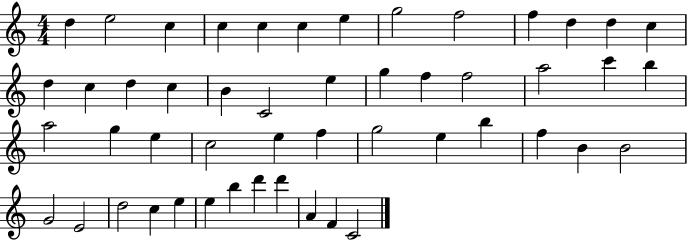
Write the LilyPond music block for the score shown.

{
  \clef treble
  \numericTimeSignature
  \time 4/4
  \key c \major
  d''4 e''2 c''4 | c''4 c''4 c''4 e''4 | g''2 f''2 | f''4 d''4 d''4 c''4 | \break d''4 c''4 d''4 c''4 | b'4 c'2 e''4 | g''4 f''4 f''2 | a''2 c'''4 b''4 | \break a''2 g''4 e''4 | c''2 e''4 f''4 | g''2 e''4 b''4 | f''4 b'4 b'2 | \break g'2 e'2 | d''2 c''4 e''4 | e''4 b''4 d'''4 d'''4 | a'4 f'4 c'2 | \break \bar "|."
}